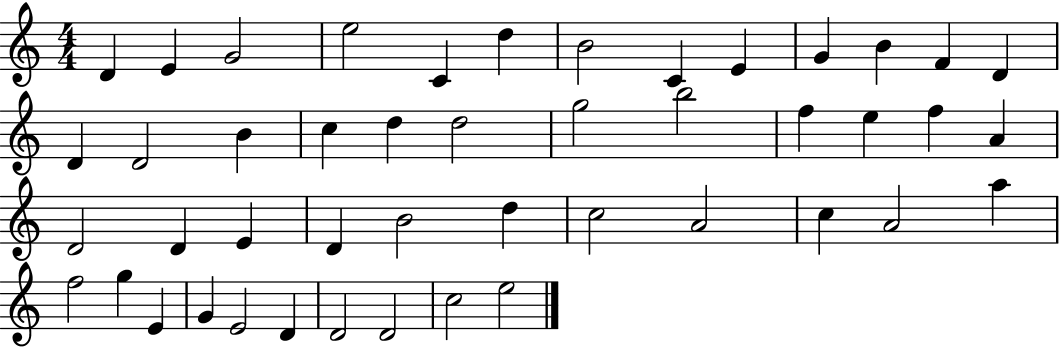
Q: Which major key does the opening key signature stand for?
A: C major